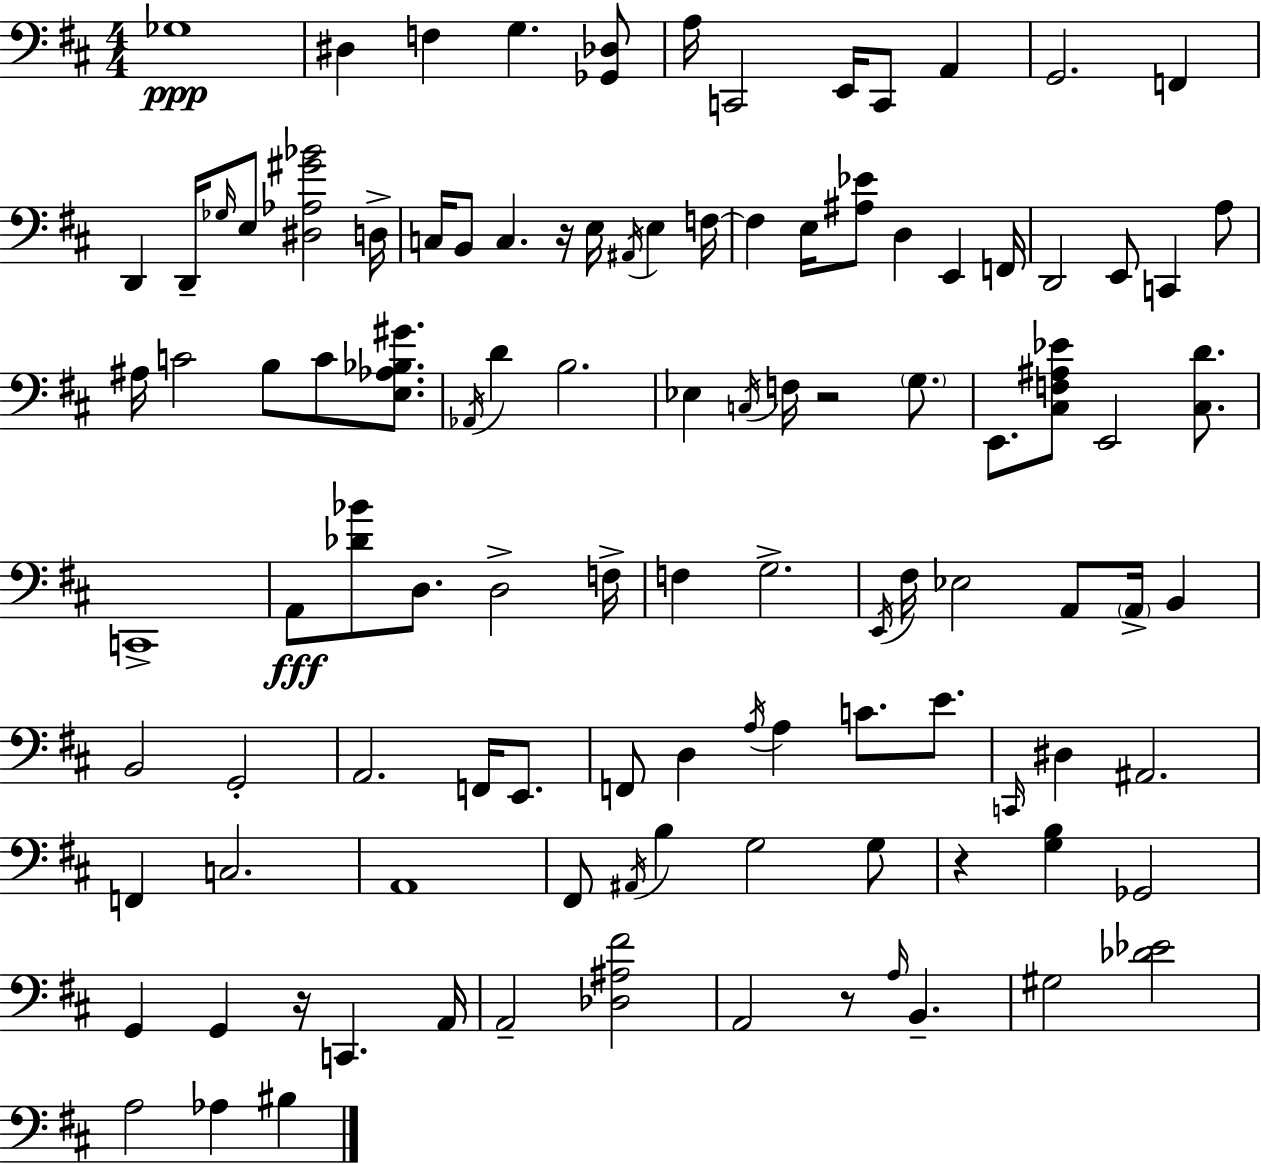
Gb3/w D#3/q F3/q G3/q. [Gb2,Db3]/e A3/s C2/h E2/s C2/e A2/q G2/h. F2/q D2/q D2/s {Gb3/s} E3/e [D#3,Ab3,G#4,Bb4]/h D3/s C3/s B2/e C3/q. R/s E3/s {A#2/s} E3/q F3/s F3/q E3/s [A#3,Eb4]/e D3/q E2/q F2/s D2/h E2/e C2/q A3/e A#3/s C4/h B3/e C4/e [E3,Ab3,Bb3,G#4]/e. {Ab2/s} D4/q B3/h. Eb3/q {C3/s} F3/s R/h G3/e. E2/e. [C#3,F3,A#3,Eb4]/e E2/h [C#3,D4]/e. C2/w A2/e [Db4,Bb4]/e D3/e. D3/h F3/s F3/q G3/h. {E2/s} F#3/s Eb3/h A2/e A2/s B2/q B2/h G2/h A2/h. F2/s E2/e. F2/e D3/q {A3/s} A3/q C4/e. E4/e. {C2/s} D#3/q A#2/h. F2/q C3/h. A2/w F#2/e {A#2/s} B3/q G3/h G3/e R/q [G3,B3]/q Gb2/h G2/q G2/q R/s C2/q. A2/s A2/h [Db3,A#3,F#4]/h A2/h R/e {A3/s} B2/q. G#3/h [Db4,Eb4]/h A3/h Ab3/q B#3/q